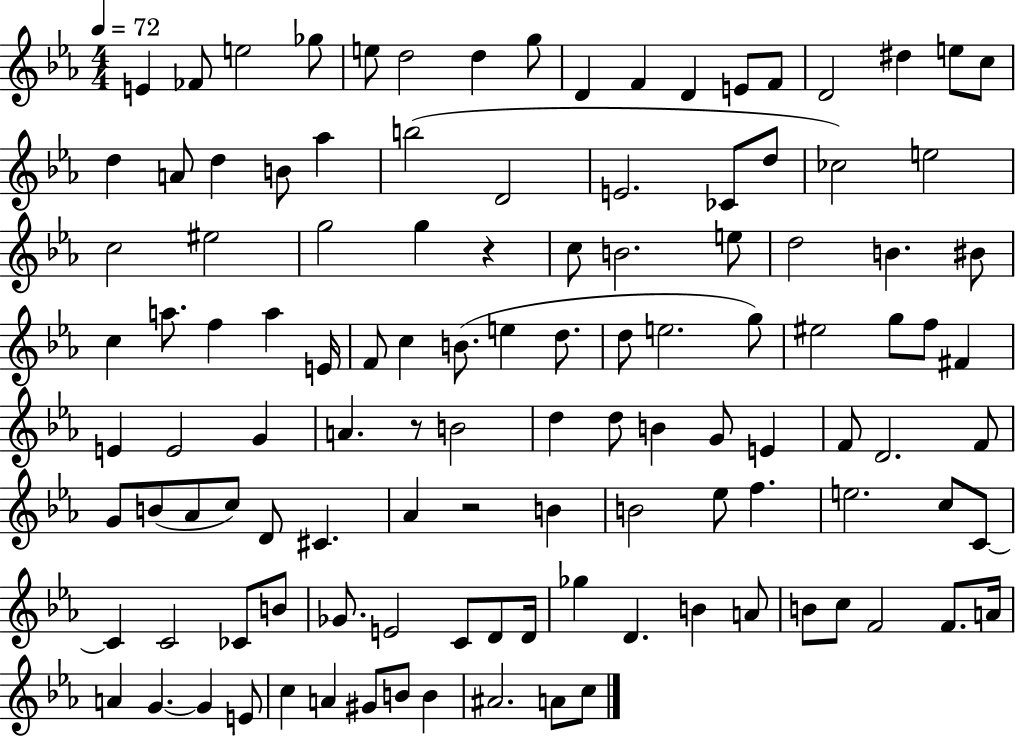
X:1
T:
M:4/4
L:1/8
Q:1/4=72
K:Eb
=E2 _F =e4 _g | =e d4 d2 g | D2 F2 D2 =E F | D4 ^d2 =e c |
d2 =A d2 =B _a2 | (=b4 D4 | =E6 _C d | _c4) =e4 |
c4 ^e4 | g4 g2 z2 | c =B6 =e | d4 =B3 ^B |
c2 =a3/2 f2 =a2 =E/2 | F c2 (=B3/2 =e2 d3/2 | d =e6 g) | ^e4 g f ^F2 |
=E2 =E4 G2 | =A3 z =B4 | d2 d =B2 G =E2 | F D6 F |
G (=B A c) D ^C3 | A2 z4 =B2 | =B4 e f3 | =e6 c C- |
C2 C4 _C =B | _G3/2 =E4 C D D/2 | _g2 D3 =B2 =A | =B c F4 F3/2 =A/2 |
=A2 G3- G2 =E | c2 =A2 ^G =B =B2 | ^A6 =A c |]